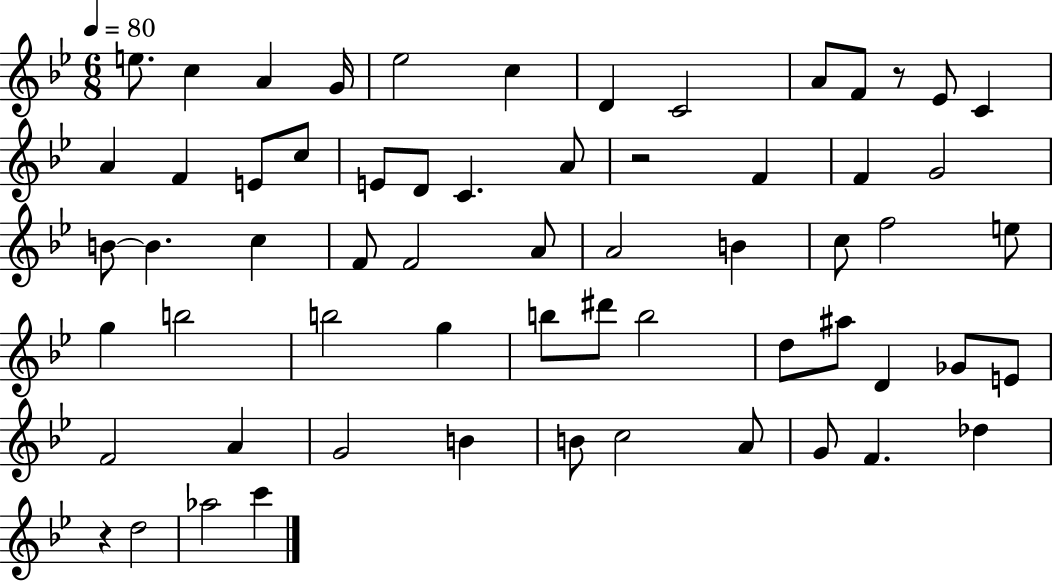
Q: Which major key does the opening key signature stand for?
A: Bb major